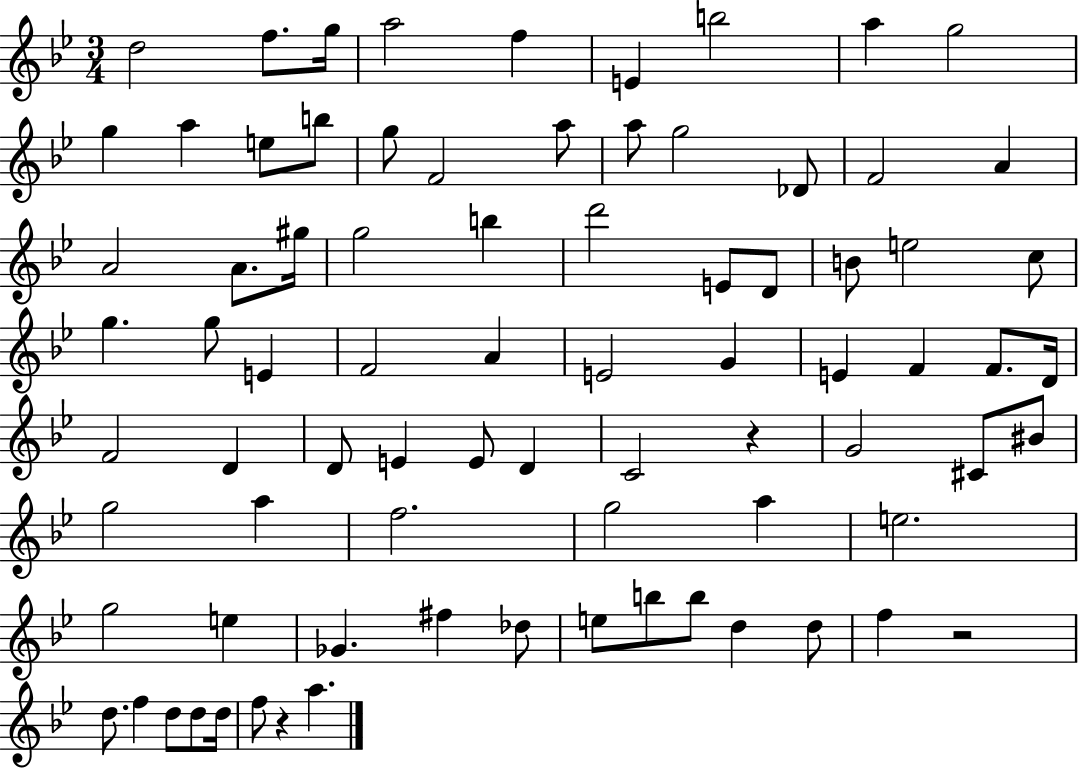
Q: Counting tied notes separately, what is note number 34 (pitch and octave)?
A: G5